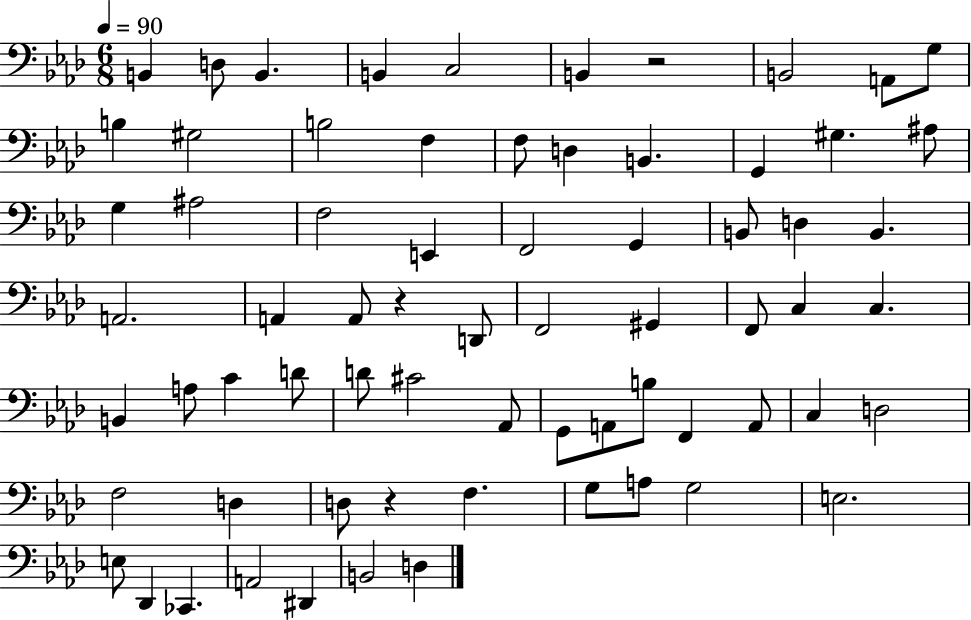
{
  \clef bass
  \numericTimeSignature
  \time 6/8
  \key aes \major
  \tempo 4 = 90
  b,4 d8 b,4. | b,4 c2 | b,4 r2 | b,2 a,8 g8 | \break b4 gis2 | b2 f4 | f8 d4 b,4. | g,4 gis4. ais8 | \break g4 ais2 | f2 e,4 | f,2 g,4 | b,8 d4 b,4. | \break a,2. | a,4 a,8 r4 d,8 | f,2 gis,4 | f,8 c4 c4. | \break b,4 a8 c'4 d'8 | d'8 cis'2 aes,8 | g,8 a,8 b8 f,4 a,8 | c4 d2 | \break f2 d4 | d8 r4 f4. | g8 a8 g2 | e2. | \break e8 des,4 ces,4. | a,2 dis,4 | b,2 d4 | \bar "|."
}